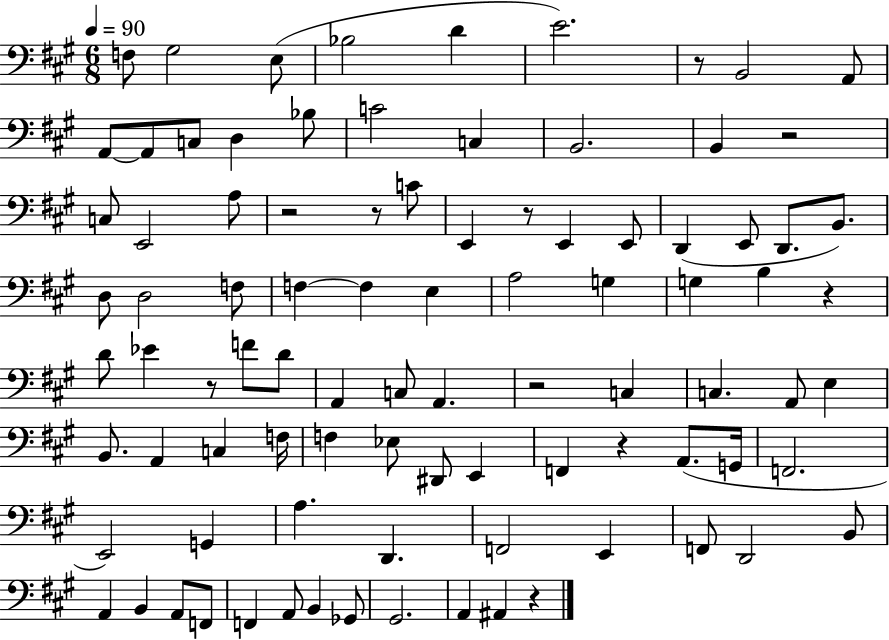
F3/e G#3/h E3/e Bb3/h D4/q E4/h. R/e B2/h A2/e A2/e A2/e C3/e D3/q Bb3/e C4/h C3/q B2/h. B2/q R/h C3/e E2/h A3/e R/h R/e C4/e E2/q R/e E2/q E2/e D2/q E2/e D2/e. B2/e. D3/e D3/h F3/e F3/q F3/q E3/q A3/h G3/q G3/q B3/q R/q D4/e Eb4/q R/e F4/e D4/e A2/q C3/e A2/q. R/h C3/q C3/q. A2/e E3/q B2/e. A2/q C3/q F3/s F3/q Eb3/e D#2/e E2/q F2/q R/q A2/e. G2/s F2/h. E2/h G2/q A3/q. D2/q. F2/h E2/q F2/e D2/h B2/e A2/q B2/q A2/e F2/e F2/q A2/e B2/q Gb2/e G#2/h. A2/q A#2/q R/q